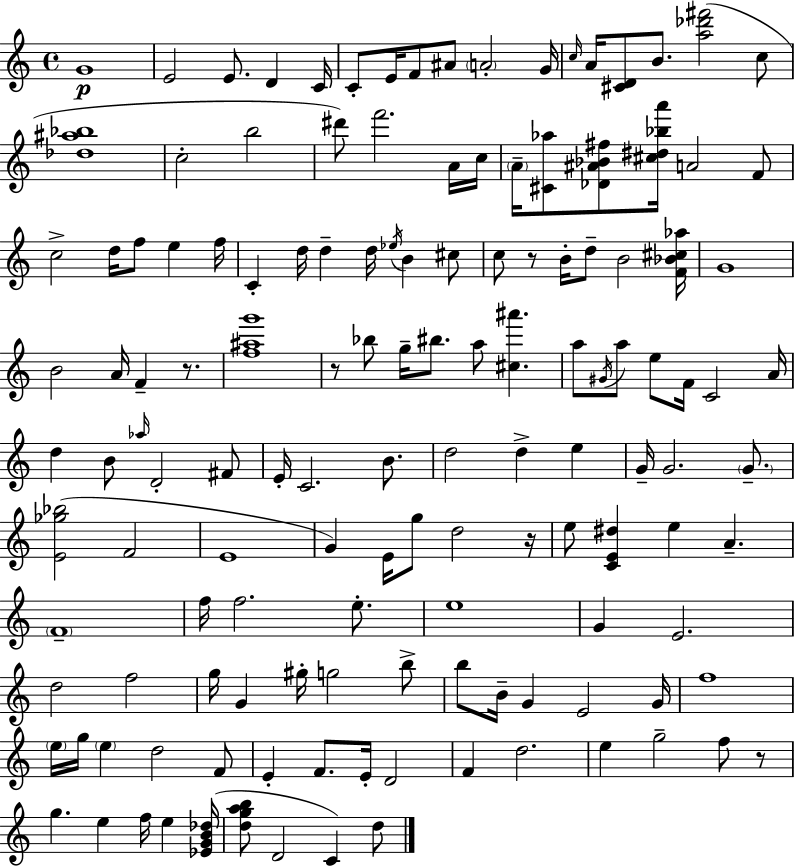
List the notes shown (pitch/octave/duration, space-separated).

G4/w E4/h E4/e. D4/q C4/s C4/e E4/s F4/e A#4/e A4/h G4/s {C5/s} A4/s [C#4,D4]/e B4/e. [A5,Db6,F#6]/h C5/e [Db5,A#5,Bb5]/w C5/h B5/h D#6/e F6/h. A4/s C5/s A4/s [C#4,Ab5]/e [Db4,A#4,Bb4,F#5]/e [C#5,D#5,Bb5,A6]/s A4/h F4/e C5/h D5/s F5/e E5/q F5/s C4/q D5/s D5/q D5/s {Eb5/s} B4/q C#5/e C5/e R/e B4/s D5/e B4/h [F4,Bb4,C#5,Ab5]/s G4/w B4/h A4/s F4/q R/e. [F5,A#5,G6]/w R/e Bb5/e G5/s B#5/e. A5/e [C#5,A#6]/q. A5/e {G#4/s} A5/e E5/e F4/s C4/h A4/s D5/q B4/e {Ab5/s} D4/h F#4/e E4/s C4/h. B4/e. D5/h D5/q E5/q G4/s G4/h. G4/e. [E4,Gb5,Bb5]/h F4/h E4/w G4/q E4/s G5/e D5/h R/s E5/e [C4,E4,D#5]/q E5/q A4/q. F4/w F5/s F5/h. E5/e. E5/w G4/q E4/h. D5/h F5/h G5/s G4/q G#5/s G5/h B5/e B5/e B4/s G4/q E4/h G4/s F5/w E5/s G5/s E5/q D5/h F4/e E4/q F4/e. E4/s D4/h F4/q D5/h. E5/q G5/h F5/e R/e G5/q. E5/q F5/s E5/q [Eb4,G4,B4,Db5]/s [D5,G5,A5,B5]/e D4/h C4/q D5/e